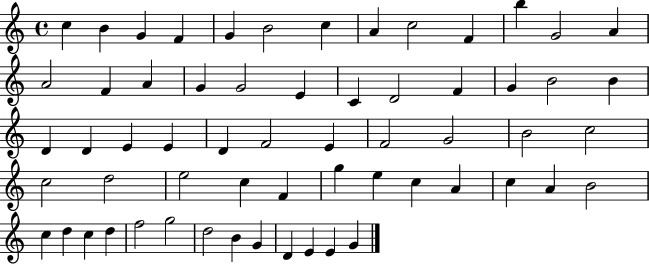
X:1
T:
M:C
L:1/8
K:C
c2 B2 G2 F2 | G2 B4 c2 | A2 c4 F2 | b2 G4 A2 |
A4 F2 A2 | G2 G4 E2 | C2 D4 F2 | G2 B4 B2 |
D2 D2 E2 E2 | D2 F4 E2 | F4 G4 | B4 c4 |
c4 d4 | e4 c2 F2 | g2 e2 c2 A2 | c2 A2 B4 |
c2 d2 c2 d2 | f4 g4 | d4 B2 G2 | D2 E2 E2 G2 |]